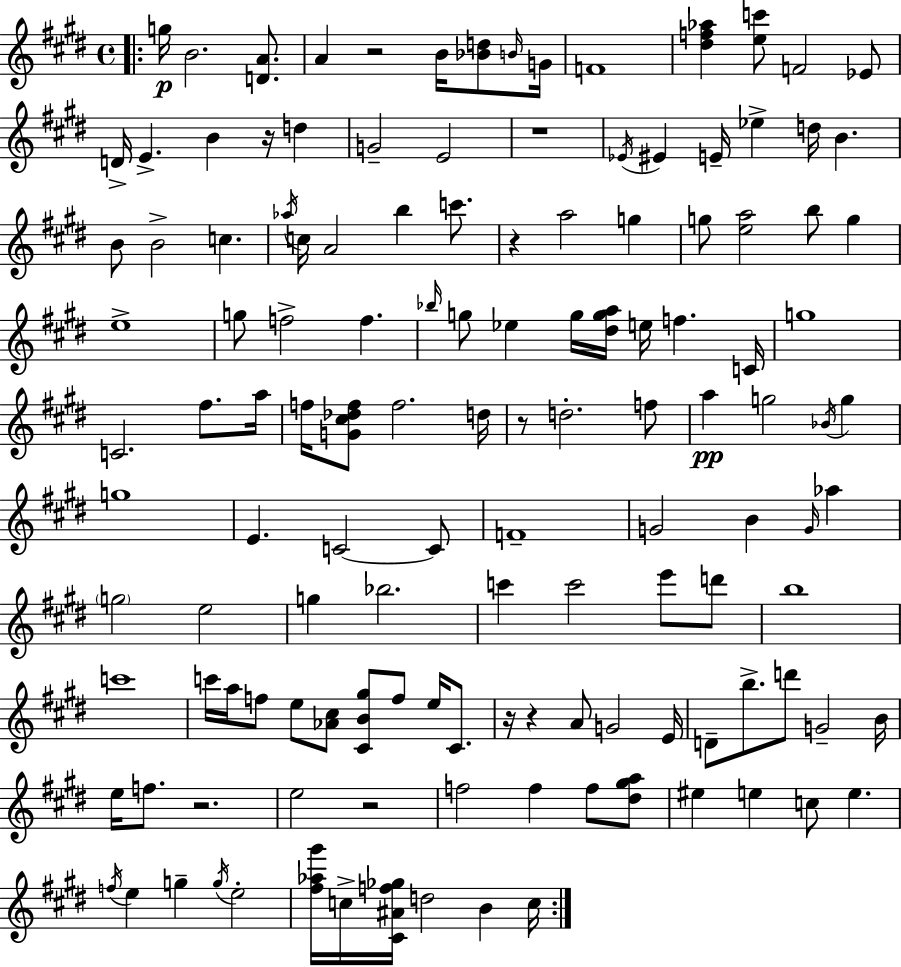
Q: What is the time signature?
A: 4/4